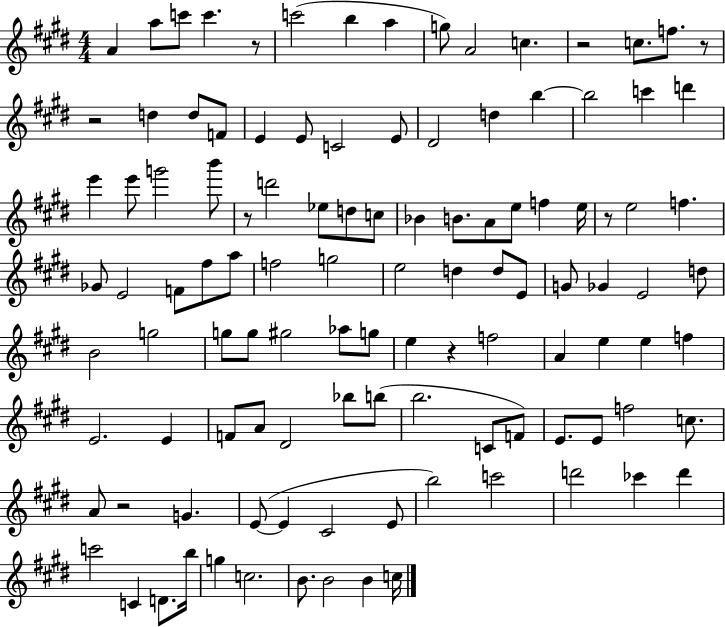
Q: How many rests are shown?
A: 8